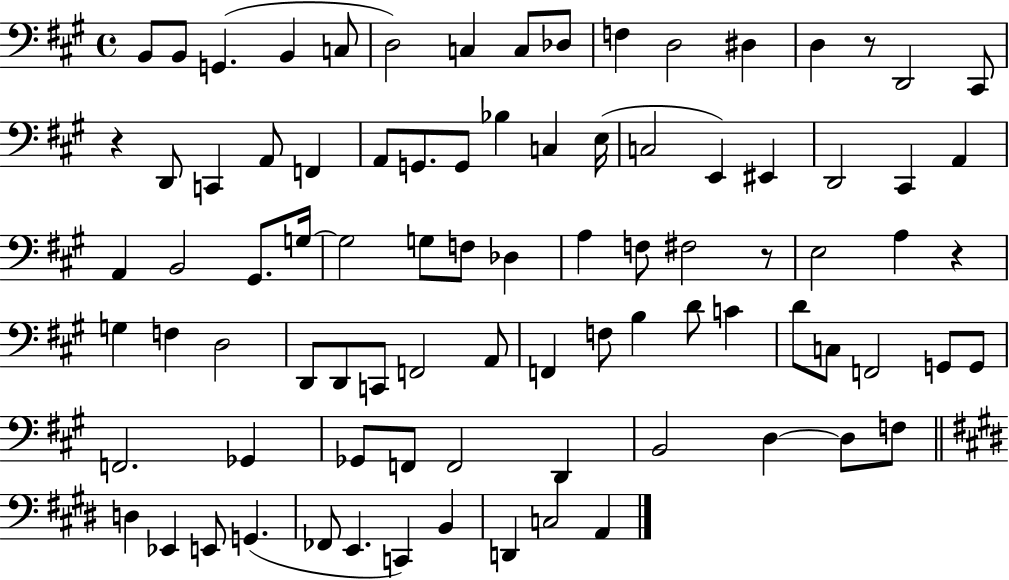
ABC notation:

X:1
T:
M:C
L:1/8
K:A clef=bass
B,, B,, (=G,,3 B,,2 =C, | D,4) =C,2 =C, _D, | =F,2 D,4 ^D,2 | D,2 z D,,4 C,, |
z2 D,, =C,,2 A,, =F,,2 | A,, =G,,3/2 =G,, _B,2 =C,2 (E,/2 | =C,4 E,,2) ^E,,2 | D,,4 C,,2 A,,2 |
A,,2 B,,4 G,,3/2 =G,/2- | =G,4 =G, =F, _D,2 | A,2 =F, ^F,4 z | E,4 A,2 z2 |
=G,2 =F,2 D,4 | D,, D,, =C,, =F,,4 A,, | =F,,2 =F, B,2 D =C2 | D =C, =F,,4 =G,, =G,, |
=F,,6 _G,,2 | _G,, =F,, =F,,4 D,,2 | B,,4 D,2- D, =F, ||
K:E clef=bass
=D,2 _E,,2 =E,, (=G,,3 | _F,, E,,3 =C,,2) B,,2 | =D,,2 =C,4 A,,2 |]